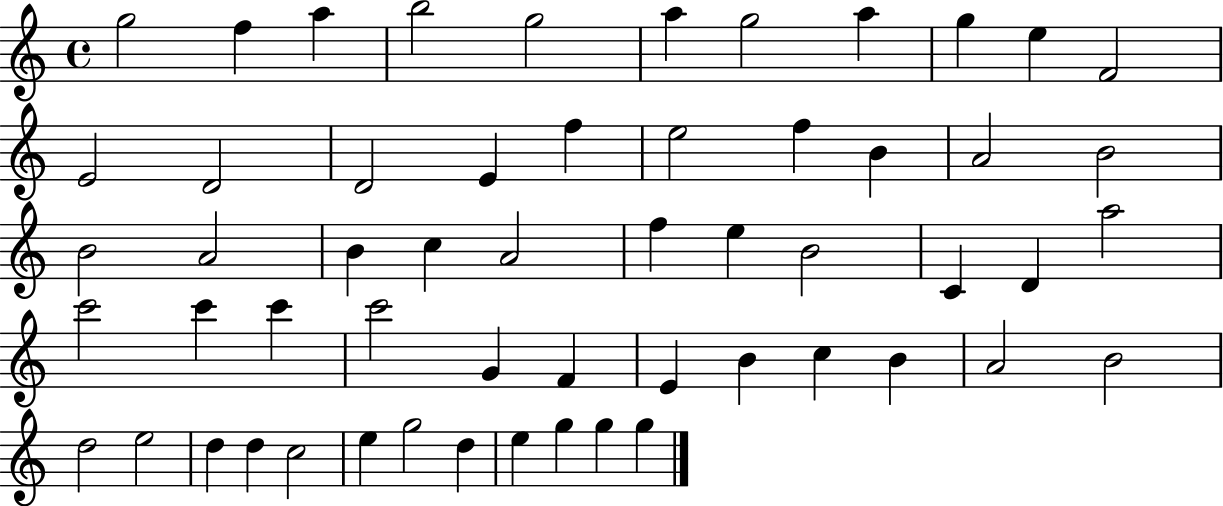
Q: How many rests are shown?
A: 0